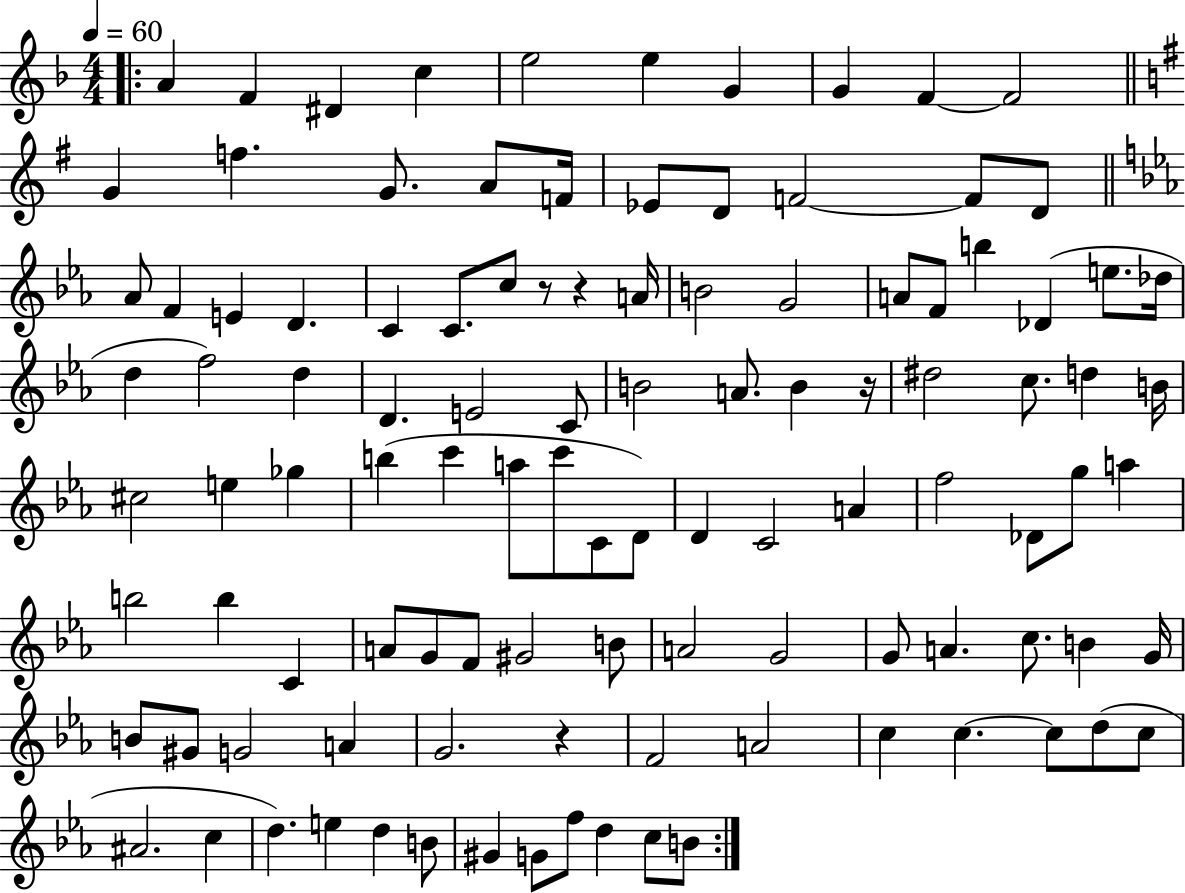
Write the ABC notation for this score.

X:1
T:
M:4/4
L:1/8
Q:1/4=60
K:F
|: A2 F2 ^D2 c2 | e4 e2 G2 | G2 F2- F4 ||
K:G
G2 =f3 G3/2 A =F/2 | _E D =F4- =F D ||
K:Eb
A F2 =E2 D3 | C2 C3/2 c z z2 =A/2 | =B4 G4 | =A F =b2 (_D2 =e3/2 _d/2 |
d2 f4) d2 | D3 =E4 C | =B4 =A3/2 =B2 z/2 | ^d4 c3/2 =d2 =B/2 |
^c4 =e2 _g2 | (=b2 c'2 =a c' C D) | D2 C4 =A2 | f4 _D g =a2 |
=b4 =b2 C2 | =A G F ^G4 =B | =A4 G4 | G =A3 c3/2 =B2 G/2 |
=B ^G =G4 =A2 | G6 z2 | F4 =A4 | c2 c3- c (d c |
^A6 c2 | d3) =e2 d2 =B | ^G2 =G f d2 c =B :|